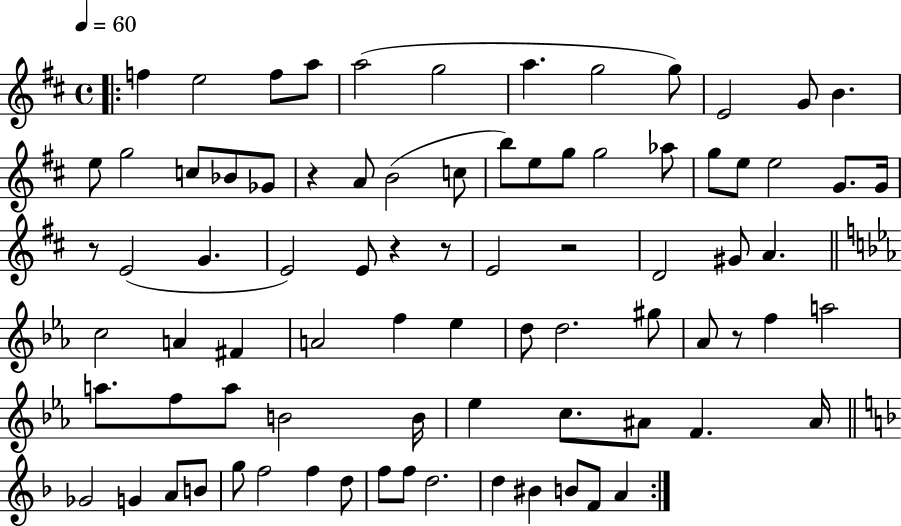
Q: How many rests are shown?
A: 6